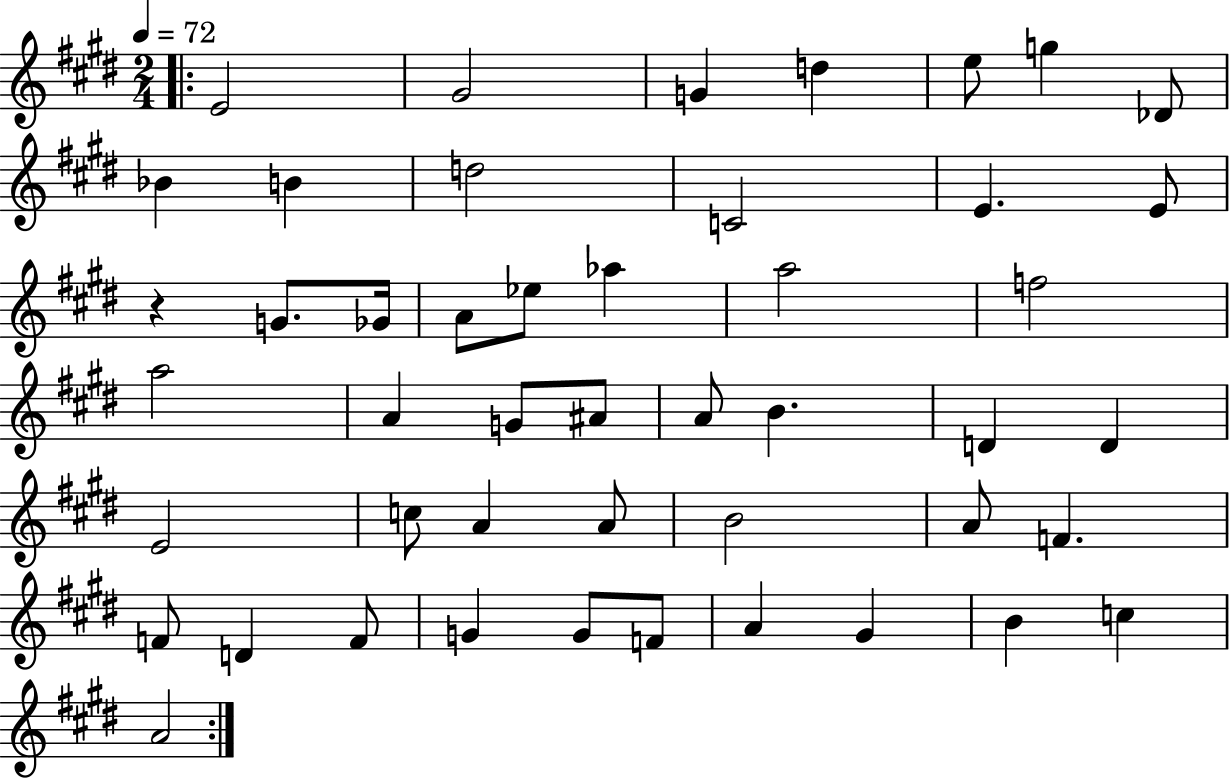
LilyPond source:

{
  \clef treble
  \numericTimeSignature
  \time 2/4
  \key e \major
  \tempo 4 = 72
  \repeat volta 2 { \bar ".|:" e'2 | gis'2 | g'4 d''4 | e''8 g''4 des'8 | \break bes'4 b'4 | d''2 | c'2 | e'4. e'8 | \break r4 g'8. ges'16 | a'8 ees''8 aes''4 | a''2 | f''2 | \break a''2 | a'4 g'8 ais'8 | a'8 b'4. | d'4 d'4 | \break e'2 | c''8 a'4 a'8 | b'2 | a'8 f'4. | \break f'8 d'4 f'8 | g'4 g'8 f'8 | a'4 gis'4 | b'4 c''4 | \break a'2 | }
}